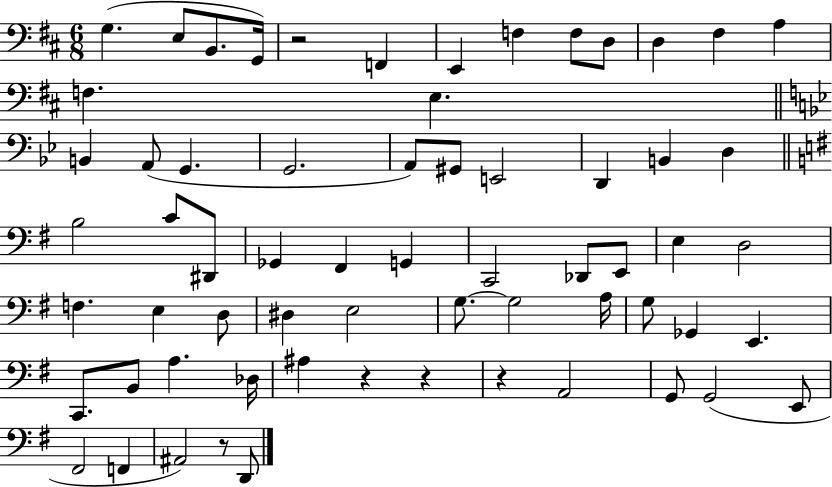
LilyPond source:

{
  \clef bass
  \numericTimeSignature
  \time 6/8
  \key d \major
  g4.( e8 b,8. g,16) | r2 f,4 | e,4 f4 f8 d8 | d4 fis4 a4 | \break f4. e4. | \bar "||" \break \key g \minor b,4 a,8( g,4. | g,2. | a,8) gis,8 e,2 | d,4 b,4 d4 | \break \bar "||" \break \key g \major b2 c'8 dis,8 | ges,4 fis,4 g,4 | c,2 des,8 e,8 | e4 d2 | \break f4. e4 d8 | dis4 e2 | g8.~ g2 a16 | g8 ges,4 e,4. | \break c,8. b,8 a4. des16 | ais4 r4 r4 | r4 a,2 | g,8 g,2( e,8 | \break fis,2 f,4 | ais,2) r8 d,8 | \bar "|."
}